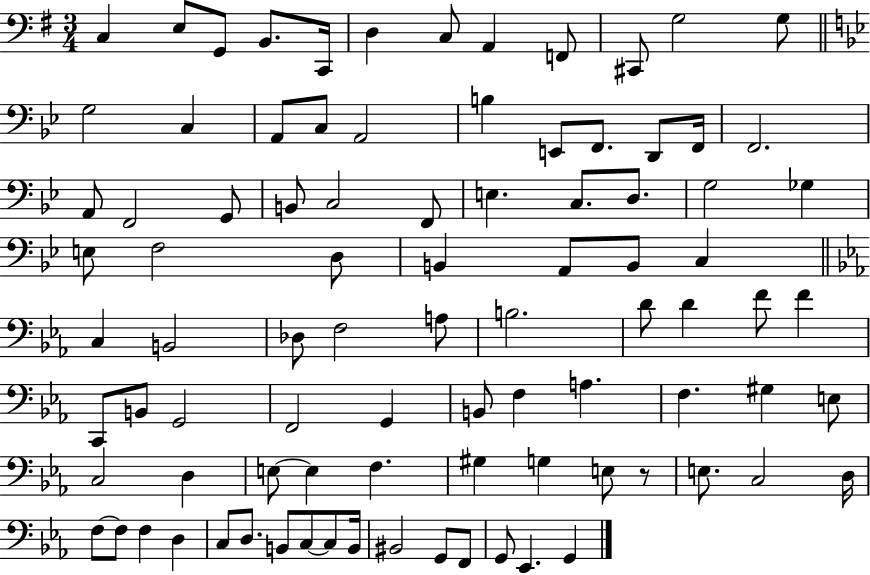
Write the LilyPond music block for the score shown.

{
  \clef bass
  \numericTimeSignature
  \time 3/4
  \key g \major
  c4 e8 g,8 b,8. c,16 | d4 c8 a,4 f,8 | cis,8 g2 g8 | \bar "||" \break \key bes \major g2 c4 | a,8 c8 a,2 | b4 e,8 f,8. d,8 f,16 | f,2. | \break a,8 f,2 g,8 | b,8 c2 f,8 | e4. c8. d8. | g2 ges4 | \break e8 f2 d8 | b,4 a,8 b,8 c4 | \bar "||" \break \key ees \major c4 b,2 | des8 f2 a8 | b2. | d'8 d'4 f'8 f'4 | \break c,8 b,8 g,2 | f,2 g,4 | b,8 f4 a4. | f4. gis4 e8 | \break c2 d4 | e8~ e4 f4. | gis4 g4 e8 r8 | e8. c2 d16 | \break f8~ f8 f4 d4 | c8 d8. b,8 c8~ c8 b,16 | bis,2 g,8 f,8 | g,8 ees,4. g,4 | \break \bar "|."
}